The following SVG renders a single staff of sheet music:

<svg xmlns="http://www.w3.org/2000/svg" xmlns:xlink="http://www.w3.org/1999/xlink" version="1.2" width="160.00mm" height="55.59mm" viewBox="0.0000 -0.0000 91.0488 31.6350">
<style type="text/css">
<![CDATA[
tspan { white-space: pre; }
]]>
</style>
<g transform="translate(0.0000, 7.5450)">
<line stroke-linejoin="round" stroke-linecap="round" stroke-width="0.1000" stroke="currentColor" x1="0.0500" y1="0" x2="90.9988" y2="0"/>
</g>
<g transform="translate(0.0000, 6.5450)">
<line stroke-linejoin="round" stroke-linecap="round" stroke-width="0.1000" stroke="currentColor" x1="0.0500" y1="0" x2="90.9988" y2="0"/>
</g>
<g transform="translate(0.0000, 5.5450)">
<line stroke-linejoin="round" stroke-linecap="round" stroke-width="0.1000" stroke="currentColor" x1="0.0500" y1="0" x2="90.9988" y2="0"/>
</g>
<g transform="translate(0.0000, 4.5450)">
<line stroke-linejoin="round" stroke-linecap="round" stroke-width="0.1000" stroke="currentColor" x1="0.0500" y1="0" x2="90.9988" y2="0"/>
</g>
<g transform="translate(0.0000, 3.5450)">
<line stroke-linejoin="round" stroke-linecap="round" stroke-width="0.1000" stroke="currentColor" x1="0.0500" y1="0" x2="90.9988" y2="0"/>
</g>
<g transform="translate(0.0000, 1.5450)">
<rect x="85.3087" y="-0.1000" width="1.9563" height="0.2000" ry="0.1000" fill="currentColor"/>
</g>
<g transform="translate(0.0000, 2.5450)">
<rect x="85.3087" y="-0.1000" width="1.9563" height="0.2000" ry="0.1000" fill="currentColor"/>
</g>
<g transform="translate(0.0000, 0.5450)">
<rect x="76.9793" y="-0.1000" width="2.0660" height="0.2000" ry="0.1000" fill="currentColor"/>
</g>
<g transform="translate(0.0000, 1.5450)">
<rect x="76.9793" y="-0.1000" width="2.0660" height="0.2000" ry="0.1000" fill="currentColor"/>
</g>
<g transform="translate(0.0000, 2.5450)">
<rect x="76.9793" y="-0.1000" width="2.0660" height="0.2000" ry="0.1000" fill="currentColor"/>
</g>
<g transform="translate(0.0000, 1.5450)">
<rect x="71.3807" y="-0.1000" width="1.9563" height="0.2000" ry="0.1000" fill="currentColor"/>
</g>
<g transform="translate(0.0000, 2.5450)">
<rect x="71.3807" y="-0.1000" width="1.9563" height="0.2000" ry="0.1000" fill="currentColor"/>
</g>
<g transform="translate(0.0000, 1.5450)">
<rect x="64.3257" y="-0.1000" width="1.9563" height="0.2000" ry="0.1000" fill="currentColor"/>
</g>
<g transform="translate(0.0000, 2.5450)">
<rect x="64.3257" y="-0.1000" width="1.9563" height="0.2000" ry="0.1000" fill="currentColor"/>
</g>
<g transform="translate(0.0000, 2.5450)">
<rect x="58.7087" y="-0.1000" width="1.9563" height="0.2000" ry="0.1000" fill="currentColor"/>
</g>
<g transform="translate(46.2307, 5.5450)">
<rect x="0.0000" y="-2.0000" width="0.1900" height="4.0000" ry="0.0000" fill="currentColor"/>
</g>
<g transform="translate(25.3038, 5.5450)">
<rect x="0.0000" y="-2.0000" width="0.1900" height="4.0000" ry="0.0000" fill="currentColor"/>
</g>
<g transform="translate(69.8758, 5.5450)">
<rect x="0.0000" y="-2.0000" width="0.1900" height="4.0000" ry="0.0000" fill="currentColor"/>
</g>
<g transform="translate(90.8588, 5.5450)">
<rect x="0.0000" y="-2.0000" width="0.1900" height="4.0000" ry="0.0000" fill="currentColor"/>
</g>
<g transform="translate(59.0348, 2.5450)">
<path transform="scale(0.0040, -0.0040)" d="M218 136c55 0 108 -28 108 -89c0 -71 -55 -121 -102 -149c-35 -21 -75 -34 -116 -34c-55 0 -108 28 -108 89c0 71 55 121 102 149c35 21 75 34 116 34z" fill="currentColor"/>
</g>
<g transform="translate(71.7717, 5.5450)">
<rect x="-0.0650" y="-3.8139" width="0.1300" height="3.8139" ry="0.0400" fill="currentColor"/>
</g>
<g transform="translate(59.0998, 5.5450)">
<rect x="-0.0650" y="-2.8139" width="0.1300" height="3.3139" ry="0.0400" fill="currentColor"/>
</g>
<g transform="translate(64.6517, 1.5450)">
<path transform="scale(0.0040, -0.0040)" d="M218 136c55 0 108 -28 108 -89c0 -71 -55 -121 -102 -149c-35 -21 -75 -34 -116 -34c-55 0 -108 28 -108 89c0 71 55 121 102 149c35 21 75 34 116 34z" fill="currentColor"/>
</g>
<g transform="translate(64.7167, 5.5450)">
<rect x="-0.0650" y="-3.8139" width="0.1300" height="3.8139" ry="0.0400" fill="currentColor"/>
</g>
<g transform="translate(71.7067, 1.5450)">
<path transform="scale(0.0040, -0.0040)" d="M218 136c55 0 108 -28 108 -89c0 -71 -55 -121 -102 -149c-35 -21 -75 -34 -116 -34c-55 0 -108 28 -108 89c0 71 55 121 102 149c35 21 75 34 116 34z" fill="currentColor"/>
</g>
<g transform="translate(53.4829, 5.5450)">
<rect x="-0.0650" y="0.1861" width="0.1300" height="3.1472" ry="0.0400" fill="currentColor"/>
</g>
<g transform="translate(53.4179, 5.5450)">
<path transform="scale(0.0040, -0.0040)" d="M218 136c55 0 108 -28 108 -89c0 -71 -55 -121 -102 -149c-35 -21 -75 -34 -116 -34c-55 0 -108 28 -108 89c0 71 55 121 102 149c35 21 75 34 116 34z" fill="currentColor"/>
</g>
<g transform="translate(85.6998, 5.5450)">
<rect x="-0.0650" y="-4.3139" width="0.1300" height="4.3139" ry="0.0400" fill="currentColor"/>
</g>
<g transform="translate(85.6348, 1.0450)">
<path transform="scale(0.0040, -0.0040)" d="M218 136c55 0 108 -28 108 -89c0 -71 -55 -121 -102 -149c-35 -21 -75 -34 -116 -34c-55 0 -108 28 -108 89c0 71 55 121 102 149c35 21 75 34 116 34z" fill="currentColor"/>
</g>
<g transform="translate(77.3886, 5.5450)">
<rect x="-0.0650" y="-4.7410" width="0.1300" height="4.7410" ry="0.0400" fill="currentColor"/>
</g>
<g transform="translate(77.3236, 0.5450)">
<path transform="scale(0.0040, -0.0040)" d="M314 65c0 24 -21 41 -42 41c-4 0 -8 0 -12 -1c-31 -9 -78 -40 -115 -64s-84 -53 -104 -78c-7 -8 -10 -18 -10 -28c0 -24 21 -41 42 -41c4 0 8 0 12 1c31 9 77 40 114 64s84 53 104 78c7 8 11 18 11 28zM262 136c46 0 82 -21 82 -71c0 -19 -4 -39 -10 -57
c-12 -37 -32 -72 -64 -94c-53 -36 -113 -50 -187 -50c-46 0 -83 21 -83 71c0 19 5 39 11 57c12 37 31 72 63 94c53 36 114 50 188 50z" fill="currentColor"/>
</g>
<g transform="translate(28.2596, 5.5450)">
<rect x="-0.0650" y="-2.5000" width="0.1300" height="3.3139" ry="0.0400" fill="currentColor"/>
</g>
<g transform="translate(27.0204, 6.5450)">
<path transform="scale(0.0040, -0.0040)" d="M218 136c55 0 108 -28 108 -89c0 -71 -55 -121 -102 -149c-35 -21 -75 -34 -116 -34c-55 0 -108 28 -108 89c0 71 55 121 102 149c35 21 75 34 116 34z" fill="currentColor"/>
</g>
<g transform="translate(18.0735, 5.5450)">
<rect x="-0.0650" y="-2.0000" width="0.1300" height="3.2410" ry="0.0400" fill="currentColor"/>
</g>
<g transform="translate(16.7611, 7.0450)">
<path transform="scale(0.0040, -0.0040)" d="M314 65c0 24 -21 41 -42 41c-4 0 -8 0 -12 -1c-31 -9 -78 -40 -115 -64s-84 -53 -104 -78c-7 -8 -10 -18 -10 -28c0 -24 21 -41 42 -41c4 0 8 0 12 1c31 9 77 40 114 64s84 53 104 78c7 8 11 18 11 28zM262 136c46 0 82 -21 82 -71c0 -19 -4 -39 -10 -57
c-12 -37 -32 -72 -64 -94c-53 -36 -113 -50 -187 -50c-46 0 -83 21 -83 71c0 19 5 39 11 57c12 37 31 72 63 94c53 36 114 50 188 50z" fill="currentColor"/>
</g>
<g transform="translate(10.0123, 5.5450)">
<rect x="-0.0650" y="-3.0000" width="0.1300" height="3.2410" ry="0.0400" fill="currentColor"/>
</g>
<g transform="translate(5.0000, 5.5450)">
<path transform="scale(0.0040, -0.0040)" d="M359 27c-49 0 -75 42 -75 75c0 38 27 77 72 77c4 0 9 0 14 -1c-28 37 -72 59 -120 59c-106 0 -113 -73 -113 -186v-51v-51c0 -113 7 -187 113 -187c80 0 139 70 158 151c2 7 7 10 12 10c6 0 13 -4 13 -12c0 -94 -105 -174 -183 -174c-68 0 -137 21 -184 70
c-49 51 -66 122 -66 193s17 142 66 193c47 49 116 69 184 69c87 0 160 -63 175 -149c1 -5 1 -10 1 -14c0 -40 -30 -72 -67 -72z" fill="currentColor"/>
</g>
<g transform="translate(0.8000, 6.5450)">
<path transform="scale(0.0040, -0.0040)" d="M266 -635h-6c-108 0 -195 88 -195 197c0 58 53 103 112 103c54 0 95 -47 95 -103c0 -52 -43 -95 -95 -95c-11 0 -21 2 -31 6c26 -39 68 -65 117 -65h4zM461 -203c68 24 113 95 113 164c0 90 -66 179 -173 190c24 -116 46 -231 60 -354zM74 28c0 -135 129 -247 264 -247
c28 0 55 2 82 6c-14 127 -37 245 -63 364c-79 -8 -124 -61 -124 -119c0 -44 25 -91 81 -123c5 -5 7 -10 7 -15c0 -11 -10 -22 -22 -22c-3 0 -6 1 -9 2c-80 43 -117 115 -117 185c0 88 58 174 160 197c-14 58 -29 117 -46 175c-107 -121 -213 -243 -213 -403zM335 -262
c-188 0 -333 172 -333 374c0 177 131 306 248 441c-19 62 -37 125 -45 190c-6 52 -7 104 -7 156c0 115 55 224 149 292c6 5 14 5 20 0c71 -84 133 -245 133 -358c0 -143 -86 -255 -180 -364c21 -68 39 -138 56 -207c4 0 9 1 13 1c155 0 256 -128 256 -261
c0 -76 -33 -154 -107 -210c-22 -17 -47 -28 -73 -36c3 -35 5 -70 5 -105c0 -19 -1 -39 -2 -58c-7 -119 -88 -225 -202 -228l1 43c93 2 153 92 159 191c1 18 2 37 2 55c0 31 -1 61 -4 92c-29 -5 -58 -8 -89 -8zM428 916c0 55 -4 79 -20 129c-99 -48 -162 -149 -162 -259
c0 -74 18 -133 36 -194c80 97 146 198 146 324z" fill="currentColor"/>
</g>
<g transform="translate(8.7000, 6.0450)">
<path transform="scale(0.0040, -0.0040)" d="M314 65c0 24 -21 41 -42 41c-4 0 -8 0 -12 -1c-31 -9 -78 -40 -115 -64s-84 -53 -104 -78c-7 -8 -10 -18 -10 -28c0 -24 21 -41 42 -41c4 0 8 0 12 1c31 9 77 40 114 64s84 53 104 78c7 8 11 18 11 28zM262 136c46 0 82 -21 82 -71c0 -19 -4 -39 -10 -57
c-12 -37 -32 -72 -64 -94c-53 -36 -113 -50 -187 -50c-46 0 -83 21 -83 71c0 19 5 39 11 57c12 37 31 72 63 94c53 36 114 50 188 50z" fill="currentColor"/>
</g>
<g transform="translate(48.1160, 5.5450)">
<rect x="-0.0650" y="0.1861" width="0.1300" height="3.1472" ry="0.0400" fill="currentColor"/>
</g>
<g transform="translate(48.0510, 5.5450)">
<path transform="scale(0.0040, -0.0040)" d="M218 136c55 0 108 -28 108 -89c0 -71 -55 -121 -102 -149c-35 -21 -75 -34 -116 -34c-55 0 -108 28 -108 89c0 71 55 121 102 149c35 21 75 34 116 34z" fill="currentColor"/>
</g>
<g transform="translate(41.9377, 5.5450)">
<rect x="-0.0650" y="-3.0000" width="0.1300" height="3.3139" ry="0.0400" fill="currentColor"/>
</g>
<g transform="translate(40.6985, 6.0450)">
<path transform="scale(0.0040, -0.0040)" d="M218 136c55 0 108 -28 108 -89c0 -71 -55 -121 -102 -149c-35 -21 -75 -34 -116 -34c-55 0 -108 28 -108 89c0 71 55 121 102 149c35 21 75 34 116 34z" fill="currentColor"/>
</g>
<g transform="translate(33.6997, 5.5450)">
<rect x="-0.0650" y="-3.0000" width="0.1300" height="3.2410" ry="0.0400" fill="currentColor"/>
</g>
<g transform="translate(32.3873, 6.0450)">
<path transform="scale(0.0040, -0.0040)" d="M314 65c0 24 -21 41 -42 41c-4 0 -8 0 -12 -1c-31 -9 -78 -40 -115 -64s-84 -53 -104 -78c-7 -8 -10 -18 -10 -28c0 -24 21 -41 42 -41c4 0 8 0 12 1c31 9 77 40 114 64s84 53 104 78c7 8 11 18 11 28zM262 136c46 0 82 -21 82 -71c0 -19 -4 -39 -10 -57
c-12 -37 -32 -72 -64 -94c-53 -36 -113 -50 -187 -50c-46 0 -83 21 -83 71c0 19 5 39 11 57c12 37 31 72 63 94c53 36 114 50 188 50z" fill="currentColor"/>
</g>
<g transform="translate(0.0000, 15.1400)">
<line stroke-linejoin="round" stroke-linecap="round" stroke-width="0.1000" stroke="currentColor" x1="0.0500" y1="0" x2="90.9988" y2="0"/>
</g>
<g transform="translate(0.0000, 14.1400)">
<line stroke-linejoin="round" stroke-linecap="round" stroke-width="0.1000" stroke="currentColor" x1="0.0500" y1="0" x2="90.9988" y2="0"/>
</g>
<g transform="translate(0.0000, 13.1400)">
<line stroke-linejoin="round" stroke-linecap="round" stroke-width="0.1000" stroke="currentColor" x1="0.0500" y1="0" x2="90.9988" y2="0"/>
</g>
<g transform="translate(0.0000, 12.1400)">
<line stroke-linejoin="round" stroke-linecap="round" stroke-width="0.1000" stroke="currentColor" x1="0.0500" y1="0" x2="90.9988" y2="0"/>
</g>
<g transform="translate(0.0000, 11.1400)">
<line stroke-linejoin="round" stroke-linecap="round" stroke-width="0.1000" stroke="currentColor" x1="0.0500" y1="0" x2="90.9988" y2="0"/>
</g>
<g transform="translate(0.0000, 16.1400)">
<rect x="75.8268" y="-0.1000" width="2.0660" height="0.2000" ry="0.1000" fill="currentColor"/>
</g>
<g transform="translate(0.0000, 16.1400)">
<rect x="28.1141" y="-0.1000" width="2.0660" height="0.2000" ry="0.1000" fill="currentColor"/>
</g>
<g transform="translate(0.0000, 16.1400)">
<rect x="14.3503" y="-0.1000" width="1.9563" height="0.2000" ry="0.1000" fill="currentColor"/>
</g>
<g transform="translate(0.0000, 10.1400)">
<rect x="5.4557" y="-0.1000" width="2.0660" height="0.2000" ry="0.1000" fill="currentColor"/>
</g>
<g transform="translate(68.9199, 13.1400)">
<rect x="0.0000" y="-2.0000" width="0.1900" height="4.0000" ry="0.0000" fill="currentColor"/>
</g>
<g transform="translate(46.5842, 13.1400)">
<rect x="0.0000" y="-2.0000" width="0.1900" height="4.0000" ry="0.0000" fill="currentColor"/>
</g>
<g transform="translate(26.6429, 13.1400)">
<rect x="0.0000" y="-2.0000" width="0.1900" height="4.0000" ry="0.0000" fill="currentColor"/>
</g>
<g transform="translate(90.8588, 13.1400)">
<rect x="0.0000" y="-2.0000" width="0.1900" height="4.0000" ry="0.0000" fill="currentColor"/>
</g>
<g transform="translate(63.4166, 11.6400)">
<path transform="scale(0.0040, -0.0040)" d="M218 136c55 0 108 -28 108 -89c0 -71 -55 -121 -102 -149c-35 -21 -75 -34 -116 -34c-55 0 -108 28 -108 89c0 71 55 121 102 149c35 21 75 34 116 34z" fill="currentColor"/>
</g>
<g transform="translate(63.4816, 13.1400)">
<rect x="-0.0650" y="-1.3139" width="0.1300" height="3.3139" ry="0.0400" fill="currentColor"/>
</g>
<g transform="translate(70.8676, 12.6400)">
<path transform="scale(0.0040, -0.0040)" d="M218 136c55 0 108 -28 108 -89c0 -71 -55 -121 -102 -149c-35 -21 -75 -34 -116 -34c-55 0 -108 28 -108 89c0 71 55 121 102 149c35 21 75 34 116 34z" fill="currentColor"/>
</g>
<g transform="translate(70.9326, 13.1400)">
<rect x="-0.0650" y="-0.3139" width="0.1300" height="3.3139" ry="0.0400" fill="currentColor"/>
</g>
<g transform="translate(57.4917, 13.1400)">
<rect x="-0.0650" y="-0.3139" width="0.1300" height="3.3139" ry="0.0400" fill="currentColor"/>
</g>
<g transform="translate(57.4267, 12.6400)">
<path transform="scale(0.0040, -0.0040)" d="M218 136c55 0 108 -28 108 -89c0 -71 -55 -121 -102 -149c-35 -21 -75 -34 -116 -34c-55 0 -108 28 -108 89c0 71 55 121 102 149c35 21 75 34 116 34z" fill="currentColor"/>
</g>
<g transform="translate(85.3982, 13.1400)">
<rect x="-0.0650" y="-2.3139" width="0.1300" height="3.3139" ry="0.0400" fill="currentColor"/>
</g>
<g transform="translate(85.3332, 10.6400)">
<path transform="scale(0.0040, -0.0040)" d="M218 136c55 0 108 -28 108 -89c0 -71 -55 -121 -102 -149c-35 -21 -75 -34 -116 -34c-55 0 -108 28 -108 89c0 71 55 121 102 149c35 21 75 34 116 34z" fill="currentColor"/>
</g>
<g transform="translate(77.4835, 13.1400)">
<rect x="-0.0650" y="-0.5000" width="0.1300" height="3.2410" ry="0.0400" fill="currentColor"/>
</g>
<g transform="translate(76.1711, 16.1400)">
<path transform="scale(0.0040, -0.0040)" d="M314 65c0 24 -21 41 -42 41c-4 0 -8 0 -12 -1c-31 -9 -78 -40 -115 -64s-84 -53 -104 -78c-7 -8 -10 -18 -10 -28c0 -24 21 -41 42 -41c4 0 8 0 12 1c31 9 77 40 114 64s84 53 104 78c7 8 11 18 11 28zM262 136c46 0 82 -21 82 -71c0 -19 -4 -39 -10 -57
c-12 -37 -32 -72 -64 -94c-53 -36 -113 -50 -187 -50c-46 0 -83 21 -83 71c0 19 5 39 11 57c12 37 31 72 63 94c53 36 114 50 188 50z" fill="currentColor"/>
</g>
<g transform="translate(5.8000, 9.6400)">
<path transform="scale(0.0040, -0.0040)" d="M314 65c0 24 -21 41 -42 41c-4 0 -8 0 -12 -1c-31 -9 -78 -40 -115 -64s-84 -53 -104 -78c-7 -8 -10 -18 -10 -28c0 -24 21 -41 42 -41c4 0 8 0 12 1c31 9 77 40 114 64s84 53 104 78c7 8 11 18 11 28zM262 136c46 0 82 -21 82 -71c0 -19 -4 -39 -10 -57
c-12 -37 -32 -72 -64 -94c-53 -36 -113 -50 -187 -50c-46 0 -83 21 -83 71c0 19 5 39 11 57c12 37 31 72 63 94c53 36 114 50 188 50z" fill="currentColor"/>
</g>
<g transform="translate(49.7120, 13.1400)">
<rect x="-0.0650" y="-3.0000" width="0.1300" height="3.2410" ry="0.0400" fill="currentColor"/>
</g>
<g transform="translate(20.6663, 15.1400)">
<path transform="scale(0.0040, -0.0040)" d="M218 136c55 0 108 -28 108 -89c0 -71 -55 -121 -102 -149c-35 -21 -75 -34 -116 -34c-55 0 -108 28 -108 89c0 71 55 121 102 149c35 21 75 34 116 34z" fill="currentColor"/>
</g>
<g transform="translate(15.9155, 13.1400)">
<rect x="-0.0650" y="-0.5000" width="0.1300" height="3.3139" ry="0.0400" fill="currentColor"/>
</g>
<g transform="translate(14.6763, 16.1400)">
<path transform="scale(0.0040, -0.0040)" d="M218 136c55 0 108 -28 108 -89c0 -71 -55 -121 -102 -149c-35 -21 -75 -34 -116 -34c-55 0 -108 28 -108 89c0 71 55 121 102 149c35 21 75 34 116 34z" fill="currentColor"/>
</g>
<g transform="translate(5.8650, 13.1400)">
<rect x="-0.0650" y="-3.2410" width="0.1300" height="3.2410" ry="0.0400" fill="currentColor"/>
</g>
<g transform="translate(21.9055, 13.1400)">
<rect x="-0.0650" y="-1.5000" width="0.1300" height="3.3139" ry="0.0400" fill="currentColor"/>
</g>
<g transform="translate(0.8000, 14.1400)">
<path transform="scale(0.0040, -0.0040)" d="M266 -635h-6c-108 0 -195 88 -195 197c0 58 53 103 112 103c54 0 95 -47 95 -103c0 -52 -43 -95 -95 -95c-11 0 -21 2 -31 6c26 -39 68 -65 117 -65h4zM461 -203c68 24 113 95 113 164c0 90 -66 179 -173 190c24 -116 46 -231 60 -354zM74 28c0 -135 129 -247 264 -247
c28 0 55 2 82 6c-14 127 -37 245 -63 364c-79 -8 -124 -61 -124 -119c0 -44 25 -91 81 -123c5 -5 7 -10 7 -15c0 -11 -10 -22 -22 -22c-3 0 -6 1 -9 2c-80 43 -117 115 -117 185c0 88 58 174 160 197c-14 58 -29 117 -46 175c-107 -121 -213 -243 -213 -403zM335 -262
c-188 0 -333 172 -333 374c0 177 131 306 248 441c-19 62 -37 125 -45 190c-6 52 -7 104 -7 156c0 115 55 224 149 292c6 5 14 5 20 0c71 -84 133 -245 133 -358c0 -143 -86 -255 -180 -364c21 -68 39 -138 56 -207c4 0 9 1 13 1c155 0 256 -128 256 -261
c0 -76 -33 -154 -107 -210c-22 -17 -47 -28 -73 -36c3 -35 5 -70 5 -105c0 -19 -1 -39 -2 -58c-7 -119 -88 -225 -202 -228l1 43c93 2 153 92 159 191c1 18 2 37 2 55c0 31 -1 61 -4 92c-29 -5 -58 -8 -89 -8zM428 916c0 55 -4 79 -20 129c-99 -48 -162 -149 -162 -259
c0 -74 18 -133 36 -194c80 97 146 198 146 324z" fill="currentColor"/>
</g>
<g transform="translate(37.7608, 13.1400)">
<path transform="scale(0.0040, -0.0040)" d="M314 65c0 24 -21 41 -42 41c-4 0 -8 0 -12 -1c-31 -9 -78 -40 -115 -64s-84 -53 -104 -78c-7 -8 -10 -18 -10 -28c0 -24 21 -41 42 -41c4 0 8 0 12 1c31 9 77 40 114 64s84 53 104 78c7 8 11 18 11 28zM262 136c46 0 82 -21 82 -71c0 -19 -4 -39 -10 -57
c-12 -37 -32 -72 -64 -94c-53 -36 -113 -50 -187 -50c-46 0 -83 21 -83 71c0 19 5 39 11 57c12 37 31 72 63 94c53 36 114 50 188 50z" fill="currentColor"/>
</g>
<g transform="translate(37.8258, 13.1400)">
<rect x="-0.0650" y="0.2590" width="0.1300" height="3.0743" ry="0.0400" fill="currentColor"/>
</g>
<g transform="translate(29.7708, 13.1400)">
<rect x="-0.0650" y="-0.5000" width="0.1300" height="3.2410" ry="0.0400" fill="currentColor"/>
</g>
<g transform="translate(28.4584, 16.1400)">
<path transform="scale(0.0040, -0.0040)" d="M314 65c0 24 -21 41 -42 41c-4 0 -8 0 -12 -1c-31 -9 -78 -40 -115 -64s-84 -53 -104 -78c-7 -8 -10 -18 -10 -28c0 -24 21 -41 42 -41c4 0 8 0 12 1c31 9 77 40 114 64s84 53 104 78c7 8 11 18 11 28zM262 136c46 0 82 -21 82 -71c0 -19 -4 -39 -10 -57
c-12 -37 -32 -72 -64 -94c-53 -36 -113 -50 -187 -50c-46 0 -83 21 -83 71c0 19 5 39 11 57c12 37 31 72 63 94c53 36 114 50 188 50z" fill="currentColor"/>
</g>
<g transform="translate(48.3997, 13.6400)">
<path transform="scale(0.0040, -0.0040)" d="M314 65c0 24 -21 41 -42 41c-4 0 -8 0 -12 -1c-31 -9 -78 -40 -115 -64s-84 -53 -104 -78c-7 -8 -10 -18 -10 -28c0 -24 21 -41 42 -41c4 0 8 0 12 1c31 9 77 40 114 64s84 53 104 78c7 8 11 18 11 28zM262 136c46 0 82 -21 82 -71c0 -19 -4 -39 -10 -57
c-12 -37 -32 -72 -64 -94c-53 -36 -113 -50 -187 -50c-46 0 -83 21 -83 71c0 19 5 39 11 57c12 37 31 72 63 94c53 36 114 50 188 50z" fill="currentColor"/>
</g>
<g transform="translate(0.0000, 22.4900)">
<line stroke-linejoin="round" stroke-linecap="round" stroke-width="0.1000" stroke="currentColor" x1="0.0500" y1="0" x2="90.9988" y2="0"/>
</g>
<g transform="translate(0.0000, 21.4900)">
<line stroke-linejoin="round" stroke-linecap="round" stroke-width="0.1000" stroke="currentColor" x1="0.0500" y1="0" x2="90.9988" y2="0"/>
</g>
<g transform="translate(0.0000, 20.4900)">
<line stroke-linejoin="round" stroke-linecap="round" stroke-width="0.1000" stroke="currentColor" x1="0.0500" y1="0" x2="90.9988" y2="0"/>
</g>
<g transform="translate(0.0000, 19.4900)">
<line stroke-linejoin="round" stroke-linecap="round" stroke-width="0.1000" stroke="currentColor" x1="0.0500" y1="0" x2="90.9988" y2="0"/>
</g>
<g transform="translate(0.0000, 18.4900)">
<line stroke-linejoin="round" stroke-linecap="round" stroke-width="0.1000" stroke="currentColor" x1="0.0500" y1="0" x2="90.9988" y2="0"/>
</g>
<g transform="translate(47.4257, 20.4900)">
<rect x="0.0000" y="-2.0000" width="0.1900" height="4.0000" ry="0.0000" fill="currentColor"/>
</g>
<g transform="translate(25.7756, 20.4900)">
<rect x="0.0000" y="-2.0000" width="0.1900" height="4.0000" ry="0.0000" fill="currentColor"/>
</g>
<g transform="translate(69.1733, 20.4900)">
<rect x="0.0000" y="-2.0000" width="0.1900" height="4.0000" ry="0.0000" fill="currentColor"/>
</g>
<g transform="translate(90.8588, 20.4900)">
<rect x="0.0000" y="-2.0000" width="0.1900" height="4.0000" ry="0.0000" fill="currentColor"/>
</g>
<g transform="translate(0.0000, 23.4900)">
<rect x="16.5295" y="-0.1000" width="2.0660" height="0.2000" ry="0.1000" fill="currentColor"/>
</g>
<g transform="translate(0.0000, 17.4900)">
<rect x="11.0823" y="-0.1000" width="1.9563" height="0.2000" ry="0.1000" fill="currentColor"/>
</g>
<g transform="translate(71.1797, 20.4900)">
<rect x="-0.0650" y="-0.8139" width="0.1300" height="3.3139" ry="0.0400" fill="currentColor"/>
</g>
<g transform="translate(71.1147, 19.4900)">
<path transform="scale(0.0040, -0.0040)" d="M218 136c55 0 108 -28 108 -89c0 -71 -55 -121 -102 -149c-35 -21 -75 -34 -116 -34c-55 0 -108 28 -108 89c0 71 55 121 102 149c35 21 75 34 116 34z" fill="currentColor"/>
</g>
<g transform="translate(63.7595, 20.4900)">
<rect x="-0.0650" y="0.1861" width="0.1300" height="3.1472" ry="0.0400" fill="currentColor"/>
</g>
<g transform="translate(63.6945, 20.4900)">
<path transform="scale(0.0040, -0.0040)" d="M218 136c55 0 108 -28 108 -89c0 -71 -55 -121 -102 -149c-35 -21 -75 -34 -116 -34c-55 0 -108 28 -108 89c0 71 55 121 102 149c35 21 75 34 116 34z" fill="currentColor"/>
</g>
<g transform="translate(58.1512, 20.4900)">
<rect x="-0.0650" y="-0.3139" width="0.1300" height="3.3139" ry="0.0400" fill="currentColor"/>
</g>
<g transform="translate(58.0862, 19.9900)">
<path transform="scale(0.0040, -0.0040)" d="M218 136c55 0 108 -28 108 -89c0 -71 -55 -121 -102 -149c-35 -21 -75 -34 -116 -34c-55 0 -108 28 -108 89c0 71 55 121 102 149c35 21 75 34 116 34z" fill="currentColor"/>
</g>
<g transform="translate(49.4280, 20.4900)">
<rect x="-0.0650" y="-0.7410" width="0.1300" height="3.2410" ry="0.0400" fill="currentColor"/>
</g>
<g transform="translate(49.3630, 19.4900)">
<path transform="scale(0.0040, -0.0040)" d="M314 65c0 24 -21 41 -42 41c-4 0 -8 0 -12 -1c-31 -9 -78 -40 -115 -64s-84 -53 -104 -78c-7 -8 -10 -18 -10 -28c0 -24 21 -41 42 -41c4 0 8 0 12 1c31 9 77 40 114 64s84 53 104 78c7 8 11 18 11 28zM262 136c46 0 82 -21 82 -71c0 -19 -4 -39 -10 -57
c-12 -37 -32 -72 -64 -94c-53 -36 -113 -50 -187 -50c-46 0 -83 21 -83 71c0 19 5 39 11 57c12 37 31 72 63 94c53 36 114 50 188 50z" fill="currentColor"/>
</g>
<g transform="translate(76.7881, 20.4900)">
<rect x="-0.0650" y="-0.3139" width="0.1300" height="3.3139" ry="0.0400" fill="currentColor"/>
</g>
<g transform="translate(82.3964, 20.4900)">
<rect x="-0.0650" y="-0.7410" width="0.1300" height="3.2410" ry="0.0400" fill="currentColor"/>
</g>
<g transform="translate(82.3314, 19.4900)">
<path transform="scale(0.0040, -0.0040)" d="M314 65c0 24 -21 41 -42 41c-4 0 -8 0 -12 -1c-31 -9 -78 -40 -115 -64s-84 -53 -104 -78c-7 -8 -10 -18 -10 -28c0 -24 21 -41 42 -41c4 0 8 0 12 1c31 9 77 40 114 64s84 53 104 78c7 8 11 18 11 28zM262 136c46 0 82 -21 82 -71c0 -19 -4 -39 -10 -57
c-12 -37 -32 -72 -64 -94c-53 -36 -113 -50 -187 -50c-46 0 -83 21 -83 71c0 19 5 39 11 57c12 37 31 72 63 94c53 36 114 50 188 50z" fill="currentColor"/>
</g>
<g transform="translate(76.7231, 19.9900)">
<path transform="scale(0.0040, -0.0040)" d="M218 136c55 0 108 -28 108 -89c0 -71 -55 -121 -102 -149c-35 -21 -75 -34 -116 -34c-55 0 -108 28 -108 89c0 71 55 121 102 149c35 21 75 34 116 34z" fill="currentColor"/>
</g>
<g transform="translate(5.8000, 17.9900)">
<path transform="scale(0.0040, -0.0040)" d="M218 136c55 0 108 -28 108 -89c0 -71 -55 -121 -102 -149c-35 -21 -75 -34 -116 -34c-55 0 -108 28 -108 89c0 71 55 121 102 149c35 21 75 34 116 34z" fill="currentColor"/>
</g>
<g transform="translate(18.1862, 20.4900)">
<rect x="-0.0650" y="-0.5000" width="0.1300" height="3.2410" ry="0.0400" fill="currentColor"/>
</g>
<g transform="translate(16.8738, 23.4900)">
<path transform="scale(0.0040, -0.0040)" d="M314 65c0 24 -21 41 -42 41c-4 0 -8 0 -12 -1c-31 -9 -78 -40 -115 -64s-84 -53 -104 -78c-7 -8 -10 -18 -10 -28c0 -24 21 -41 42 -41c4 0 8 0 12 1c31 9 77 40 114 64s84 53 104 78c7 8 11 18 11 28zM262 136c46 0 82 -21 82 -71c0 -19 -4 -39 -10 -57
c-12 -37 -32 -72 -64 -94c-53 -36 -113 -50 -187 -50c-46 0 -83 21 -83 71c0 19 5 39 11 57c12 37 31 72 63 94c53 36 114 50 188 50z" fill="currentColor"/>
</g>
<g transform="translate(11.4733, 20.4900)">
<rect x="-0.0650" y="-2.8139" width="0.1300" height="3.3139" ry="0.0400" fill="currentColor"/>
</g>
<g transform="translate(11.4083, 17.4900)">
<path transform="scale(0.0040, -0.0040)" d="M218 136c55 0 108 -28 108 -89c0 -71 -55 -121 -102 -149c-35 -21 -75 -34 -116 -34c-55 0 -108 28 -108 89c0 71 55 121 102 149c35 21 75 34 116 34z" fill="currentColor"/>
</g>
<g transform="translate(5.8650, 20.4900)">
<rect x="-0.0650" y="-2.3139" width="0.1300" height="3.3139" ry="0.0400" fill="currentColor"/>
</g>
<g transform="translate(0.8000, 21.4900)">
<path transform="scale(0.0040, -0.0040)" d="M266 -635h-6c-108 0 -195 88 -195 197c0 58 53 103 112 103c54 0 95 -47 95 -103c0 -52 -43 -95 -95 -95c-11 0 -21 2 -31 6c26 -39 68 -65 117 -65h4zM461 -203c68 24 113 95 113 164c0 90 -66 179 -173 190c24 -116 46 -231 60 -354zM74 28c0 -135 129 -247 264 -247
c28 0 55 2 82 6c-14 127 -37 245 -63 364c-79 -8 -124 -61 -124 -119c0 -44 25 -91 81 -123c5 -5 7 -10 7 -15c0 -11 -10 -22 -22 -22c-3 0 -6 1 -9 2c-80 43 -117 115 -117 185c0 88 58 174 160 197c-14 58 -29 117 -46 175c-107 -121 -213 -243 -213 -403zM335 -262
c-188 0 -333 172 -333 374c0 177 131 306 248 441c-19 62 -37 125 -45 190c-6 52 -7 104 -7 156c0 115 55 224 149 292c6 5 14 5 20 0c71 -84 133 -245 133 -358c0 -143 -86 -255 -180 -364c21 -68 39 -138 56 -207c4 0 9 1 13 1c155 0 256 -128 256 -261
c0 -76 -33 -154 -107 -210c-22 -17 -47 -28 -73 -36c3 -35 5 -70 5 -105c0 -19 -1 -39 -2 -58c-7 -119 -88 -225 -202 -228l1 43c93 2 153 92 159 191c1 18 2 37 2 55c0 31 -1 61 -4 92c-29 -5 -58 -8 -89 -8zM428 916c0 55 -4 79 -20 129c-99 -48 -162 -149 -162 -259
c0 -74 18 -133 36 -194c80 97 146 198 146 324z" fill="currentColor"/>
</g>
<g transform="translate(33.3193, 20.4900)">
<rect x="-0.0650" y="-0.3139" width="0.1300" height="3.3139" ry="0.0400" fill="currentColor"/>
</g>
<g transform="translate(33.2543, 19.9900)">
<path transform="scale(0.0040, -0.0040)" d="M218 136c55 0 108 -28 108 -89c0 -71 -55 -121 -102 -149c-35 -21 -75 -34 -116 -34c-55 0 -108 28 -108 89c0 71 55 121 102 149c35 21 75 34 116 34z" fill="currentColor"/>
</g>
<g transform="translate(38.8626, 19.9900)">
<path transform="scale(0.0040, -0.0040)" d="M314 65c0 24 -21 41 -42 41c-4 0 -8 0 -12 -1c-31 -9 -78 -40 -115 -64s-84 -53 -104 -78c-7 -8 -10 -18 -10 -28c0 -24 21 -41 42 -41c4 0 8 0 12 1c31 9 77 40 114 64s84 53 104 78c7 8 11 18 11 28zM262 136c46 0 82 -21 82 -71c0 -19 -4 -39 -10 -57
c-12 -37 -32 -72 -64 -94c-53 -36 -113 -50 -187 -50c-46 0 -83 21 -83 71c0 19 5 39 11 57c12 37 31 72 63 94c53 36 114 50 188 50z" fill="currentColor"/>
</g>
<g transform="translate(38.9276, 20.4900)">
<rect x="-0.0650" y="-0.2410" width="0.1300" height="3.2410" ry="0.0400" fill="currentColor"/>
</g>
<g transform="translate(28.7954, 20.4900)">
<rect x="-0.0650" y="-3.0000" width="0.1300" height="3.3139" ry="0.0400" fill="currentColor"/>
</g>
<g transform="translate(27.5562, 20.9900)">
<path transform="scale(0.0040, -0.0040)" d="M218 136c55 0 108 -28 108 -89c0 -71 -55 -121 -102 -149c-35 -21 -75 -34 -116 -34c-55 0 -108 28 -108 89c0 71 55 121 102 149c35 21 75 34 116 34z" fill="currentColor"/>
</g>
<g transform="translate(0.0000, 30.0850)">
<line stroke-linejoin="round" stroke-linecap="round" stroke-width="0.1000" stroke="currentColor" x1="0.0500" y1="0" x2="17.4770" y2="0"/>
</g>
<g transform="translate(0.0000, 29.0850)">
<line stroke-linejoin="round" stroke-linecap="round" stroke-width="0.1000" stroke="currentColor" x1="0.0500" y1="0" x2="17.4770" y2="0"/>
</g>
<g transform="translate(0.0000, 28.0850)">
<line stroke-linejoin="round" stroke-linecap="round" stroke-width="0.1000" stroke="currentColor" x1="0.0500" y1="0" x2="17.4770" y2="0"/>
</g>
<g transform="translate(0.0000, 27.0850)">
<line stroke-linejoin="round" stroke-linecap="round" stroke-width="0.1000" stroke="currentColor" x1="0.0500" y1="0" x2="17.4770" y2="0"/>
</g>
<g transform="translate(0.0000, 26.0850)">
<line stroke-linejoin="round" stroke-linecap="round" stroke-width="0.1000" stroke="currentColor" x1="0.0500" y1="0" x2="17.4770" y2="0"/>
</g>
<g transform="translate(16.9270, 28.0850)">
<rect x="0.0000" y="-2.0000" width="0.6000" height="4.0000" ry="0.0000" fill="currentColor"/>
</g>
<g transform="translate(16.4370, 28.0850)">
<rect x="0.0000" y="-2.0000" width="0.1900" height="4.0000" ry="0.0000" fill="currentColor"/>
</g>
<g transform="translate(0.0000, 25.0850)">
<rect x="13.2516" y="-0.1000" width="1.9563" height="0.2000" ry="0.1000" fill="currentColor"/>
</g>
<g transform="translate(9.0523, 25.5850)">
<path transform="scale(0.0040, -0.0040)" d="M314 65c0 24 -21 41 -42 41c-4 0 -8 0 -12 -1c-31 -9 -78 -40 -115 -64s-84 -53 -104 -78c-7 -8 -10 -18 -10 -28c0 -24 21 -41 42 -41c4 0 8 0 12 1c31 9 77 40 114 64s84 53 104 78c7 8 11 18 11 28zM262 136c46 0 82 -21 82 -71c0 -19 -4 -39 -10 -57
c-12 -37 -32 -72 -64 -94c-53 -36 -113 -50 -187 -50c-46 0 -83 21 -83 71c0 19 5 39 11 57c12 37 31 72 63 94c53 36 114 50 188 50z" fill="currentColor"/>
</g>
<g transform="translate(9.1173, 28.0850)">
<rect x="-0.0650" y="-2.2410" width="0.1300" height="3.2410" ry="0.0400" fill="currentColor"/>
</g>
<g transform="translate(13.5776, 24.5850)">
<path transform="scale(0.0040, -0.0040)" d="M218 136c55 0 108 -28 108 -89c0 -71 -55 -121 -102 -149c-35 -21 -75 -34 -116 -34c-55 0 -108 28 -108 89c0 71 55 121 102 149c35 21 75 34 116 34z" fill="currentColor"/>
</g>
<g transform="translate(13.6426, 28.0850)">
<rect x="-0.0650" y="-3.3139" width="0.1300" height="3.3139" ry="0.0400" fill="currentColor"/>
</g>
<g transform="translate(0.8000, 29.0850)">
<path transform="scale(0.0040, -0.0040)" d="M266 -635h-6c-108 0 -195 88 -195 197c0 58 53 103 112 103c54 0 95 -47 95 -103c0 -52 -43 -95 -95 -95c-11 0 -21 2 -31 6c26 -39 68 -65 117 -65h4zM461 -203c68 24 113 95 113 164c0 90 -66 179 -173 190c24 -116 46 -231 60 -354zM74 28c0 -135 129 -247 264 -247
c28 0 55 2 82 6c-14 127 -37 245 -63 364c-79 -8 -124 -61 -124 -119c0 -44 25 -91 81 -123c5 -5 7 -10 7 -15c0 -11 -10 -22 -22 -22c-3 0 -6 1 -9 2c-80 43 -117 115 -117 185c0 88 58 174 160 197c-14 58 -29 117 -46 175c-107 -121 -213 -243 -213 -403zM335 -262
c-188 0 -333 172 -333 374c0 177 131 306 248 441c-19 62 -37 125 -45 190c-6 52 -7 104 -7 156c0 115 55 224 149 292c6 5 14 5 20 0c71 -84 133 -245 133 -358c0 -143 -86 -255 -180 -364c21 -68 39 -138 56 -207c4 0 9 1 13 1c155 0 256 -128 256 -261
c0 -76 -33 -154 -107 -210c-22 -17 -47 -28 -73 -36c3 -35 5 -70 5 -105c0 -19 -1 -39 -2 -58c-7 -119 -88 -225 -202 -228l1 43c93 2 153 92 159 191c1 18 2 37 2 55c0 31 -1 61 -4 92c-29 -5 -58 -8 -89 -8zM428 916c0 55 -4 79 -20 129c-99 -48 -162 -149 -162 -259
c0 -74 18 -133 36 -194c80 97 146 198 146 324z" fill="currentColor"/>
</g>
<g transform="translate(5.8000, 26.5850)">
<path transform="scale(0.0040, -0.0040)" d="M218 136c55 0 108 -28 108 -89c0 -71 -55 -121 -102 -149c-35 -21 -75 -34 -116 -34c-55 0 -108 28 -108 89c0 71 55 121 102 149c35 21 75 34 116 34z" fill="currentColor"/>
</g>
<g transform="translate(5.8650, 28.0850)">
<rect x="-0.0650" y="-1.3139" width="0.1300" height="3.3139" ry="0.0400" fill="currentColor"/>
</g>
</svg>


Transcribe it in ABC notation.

X:1
T:
M:C
L:1/8
K:C
A4 F4 | G2 A4 A2 | B2 B2 a2 c'2 | c'2 e'4 d'2 |
b4 C2 E2 | C4 B4 | A4 c2 e2 | c2 C4 g2 |
g2 a2 C4 | A2 c2 c4 | d4 c2 B2 | d2 c2 d4 |
e2 g4 b2 |]